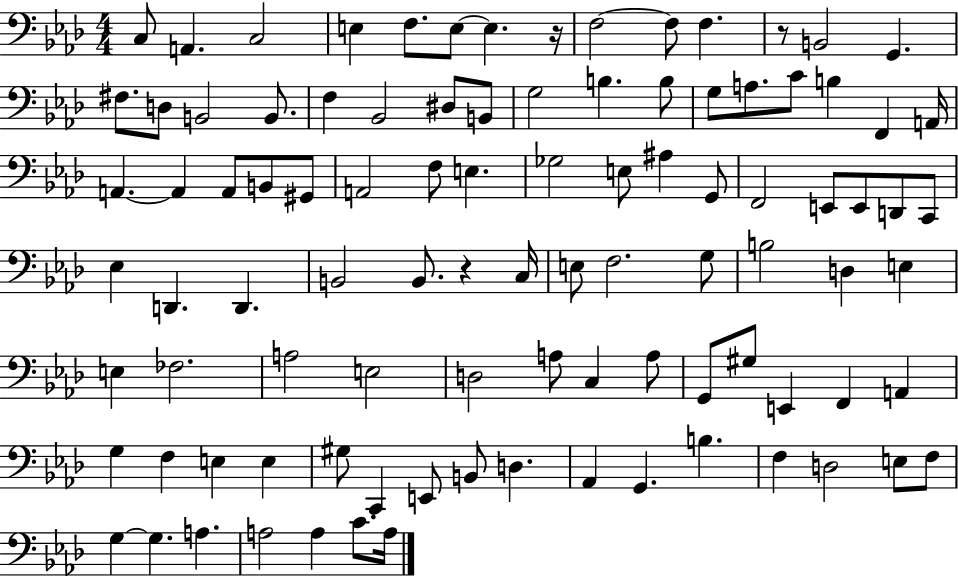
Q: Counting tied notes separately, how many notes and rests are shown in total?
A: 97